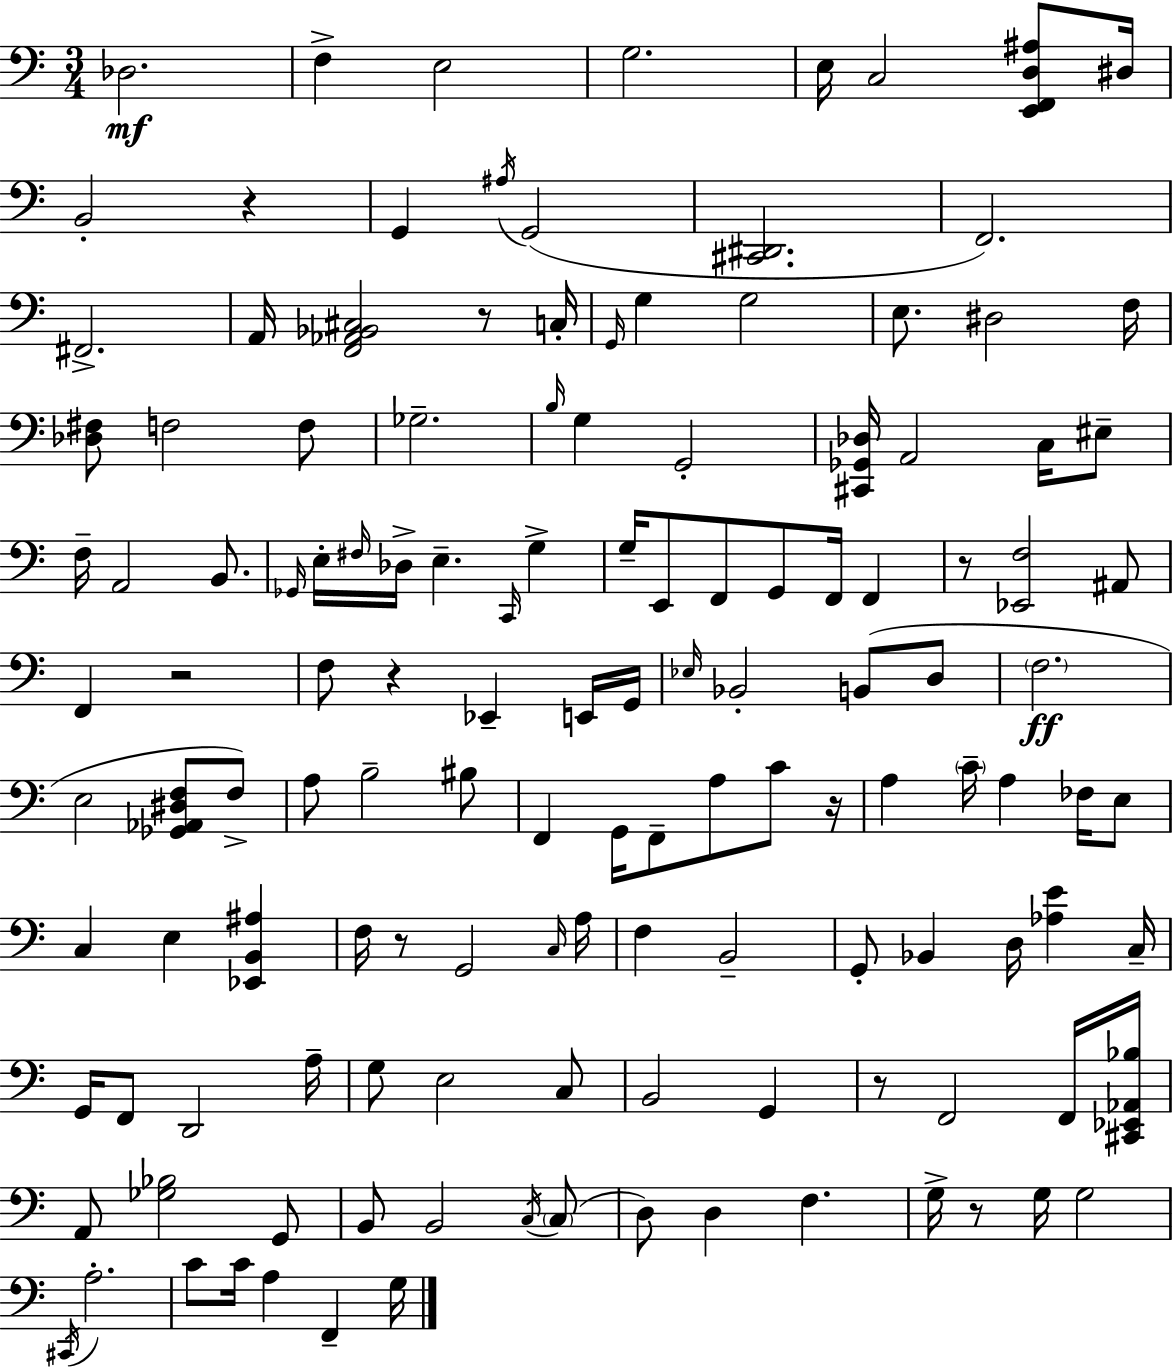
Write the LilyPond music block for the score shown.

{
  \clef bass
  \numericTimeSignature
  \time 3/4
  \key c \major
  des2.\mf | f4-> e2 | g2. | e16 c2 <e, f, d ais>8 dis16 | \break b,2-. r4 | g,4 \acciaccatura { ais16 }( g,2 | <cis, dis,>2. | f,2.) | \break fis,2.-> | a,16 <f, aes, bes, cis>2 r8 c16-. | \grace { g,16 } g4 g2 | e8. dis2 f16 | \break <des fis>8 f2 f8 | ges2.-- | \grace { b16 } g4 g,2-. | <cis, ges, des>16 a,2 c16 eis8-- | \break f16-- a,2 b,8. | \grace { ges,16 } e16-. \grace { fis16 } des16-> e4.-- \grace { c,16 } g4-> | g16-- e,8 f,8 g,8 f,16 f,4 | r8 <ees, f>2 ais,8 | \break f,4 r2 | f8 r4 ees,4-- e,16 g,16 | \grace { ees16 } bes,2-. b,8( d8 | \parenthesize f2.\ff | \break e2 <ges, aes, dis f>8 f8->) | a8 b2-- bis8 | f,4 g,16 f,8-- a8 c'8 r16 | a4 \parenthesize c'16-- a4 fes16 e8 | \break c4 e4 <ees, b, ais>4 | f16 r8 g,2 \grace { c16 } a16 | f4 b,2-- | g,8-. bes,4 d16 <aes e'>4 c16-- | \break g,16 f,8 d,2 a16-- | g8 e2 c8 | b,2 g,4 | r8 f,2 f,16 <cis, ees, aes, bes>16 | \break a,8 <ges bes>2 g,8 | b,8 b,2 \acciaccatura { c16 }( \parenthesize c8 | d8) d4 f4. | g16-> r8 g16 g2 | \break \acciaccatura { cis,16 } a2.-. | c'8 c'16 a4 f,4-- g16 | \bar "|."
}